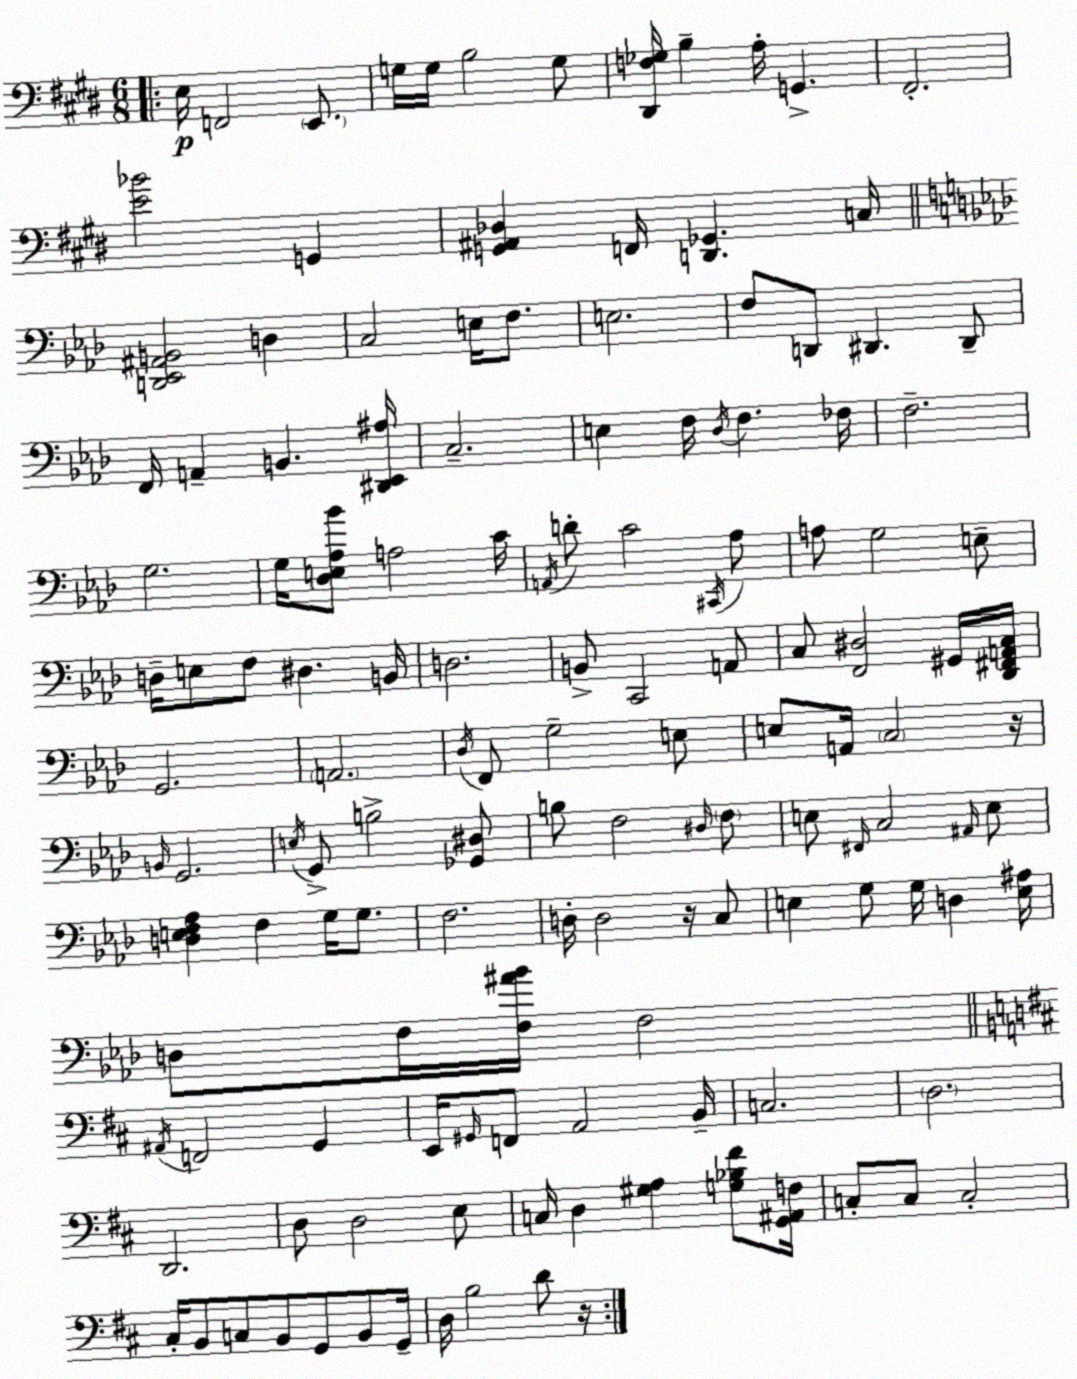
X:1
T:
M:6/8
L:1/8
K:E clef=bass
|: !p!E,/2 =F,,4 E,,3/2 | =G,/2 =G,/2 B,4 =G, | [D,,=F,_G,]/2 !tenuto!B,2 .A,/2 !accent!=G,,3 | .F,,6 |
[E_B]4 =G,,2 | [=G,,^A,,_D,]2 =F,,/2 [=D,,_G,,]3 =C,/2 ||
K:Fm clef=bass
[=D,,E,,^A,,=B,,]4 =D,2 | C,4 =E,/2 F,3/2 | =E,6 | F, =D,, ^D,,3 !tenuto!^D,, |
F,,/2 !tenuto!=A,,2 =B,,3 [^D,,E,,^A,]/2 | !tenuto!C,6 | =E,2 F,/2 {/D,/2} F,3 _F,/2 | !tenuto!F,6 |
G,6 | G,/2 [D,=E,A,B] =A,4 C/2 | {/=A,,/2} .=D C4 {/^C,,/2} _A, | =A, G,4 !tenuto!=E, |
!tenuto!=D,/2 =E, F, ^D,3 =B,,/2 | =D,6 | !accent!=B,, C,,4 =A,, | C, [F,,^D,]4 ^G,,/2 [_D,,^F,,=A,,C,]/2 |
G,,6 | =A,,6 | {/D,/2} F,, !tenuto!G,4 =E, | =E, =A,,/2 C,4 z/2 |
{=B,,/2} G,,6 | {/=E,/2} !accent!G,, !accent!=B,4 [_G,,^D,] | =B, F,4 {^D,/2} F, | =E, {^F,,/2} C,4 {^A,,/2} =E, |
[=D,=E,F,A,]2 F,2 G,/2 G,3/2 | F,6 | .=D,/2 =D,4 z/2 C, | =E,2 G, G,/2 =D,2 [=E,^A,]/2 |
=D, F,/2 [F,^AB]/2 F,4 ||
K:Bm clef=bass
{/^A,,/2} =F,,4 G,,2 | E,,/2 {^G,,/2} =F,, A,,4 !tenuto!B,,/2 | =C,6 | D,6 |
D,,6 | D, D,4 E, | =C,/2 D,2 [^G,A,]2 [=G,_B,F] [=G,,^A,,=F,]/2 | .=C, =C, .=C,4 |
.C,/2 B,, =C, B,, G,, B,, !tenuto!G,,/2 | D,/2 B,4 D z/2 :|